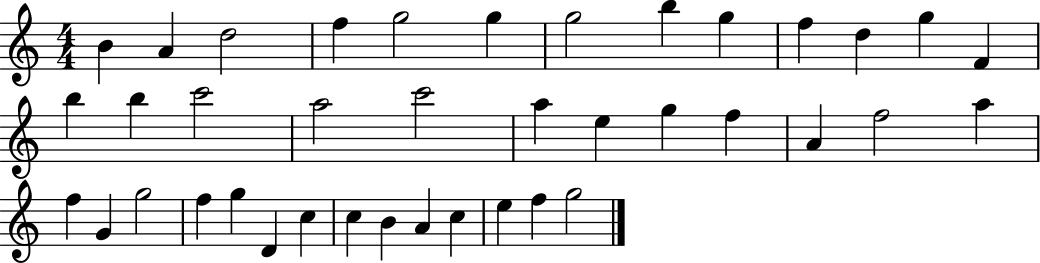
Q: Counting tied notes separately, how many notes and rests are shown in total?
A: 39